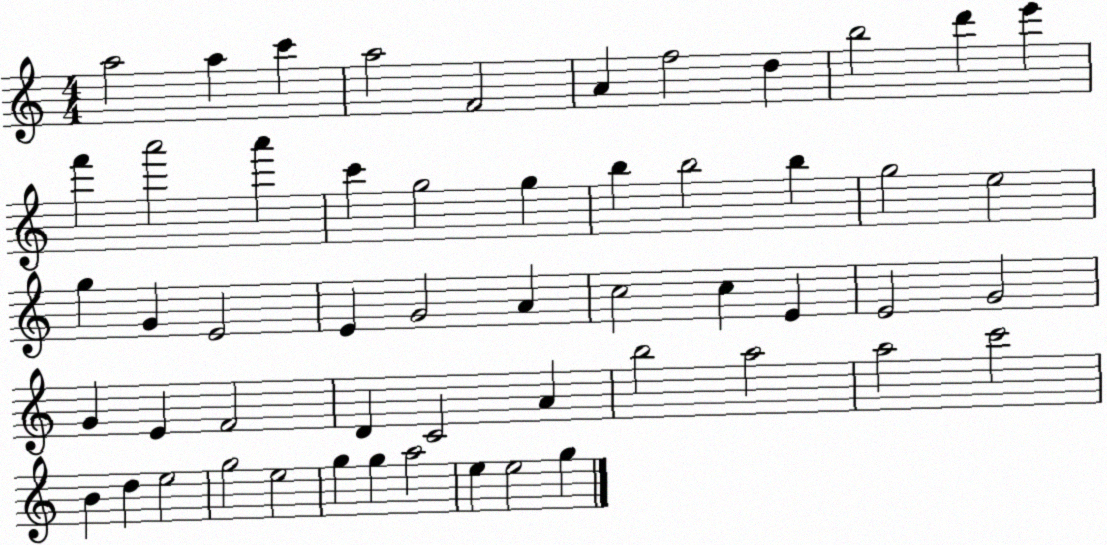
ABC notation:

X:1
T:
M:4/4
L:1/8
K:C
a4 a2 c'2 | a4 F4 | A2 f4 d2 | b4 d'2 e'2 |
f'2 a'4 a'2 | c'2 g4 g2 | b2 b4 b2 | g4 e4 |
g2 G2 E4 | E2 G4 A2 | c4 c2 E2 | E4 G4 |
G2 E2 F4 | D2 C4 A2 | b4 a4 | a4 c'4 |
B2 d2 e4 | g4 e4 | g2 g2 a4 | e2 e4 g2 |]